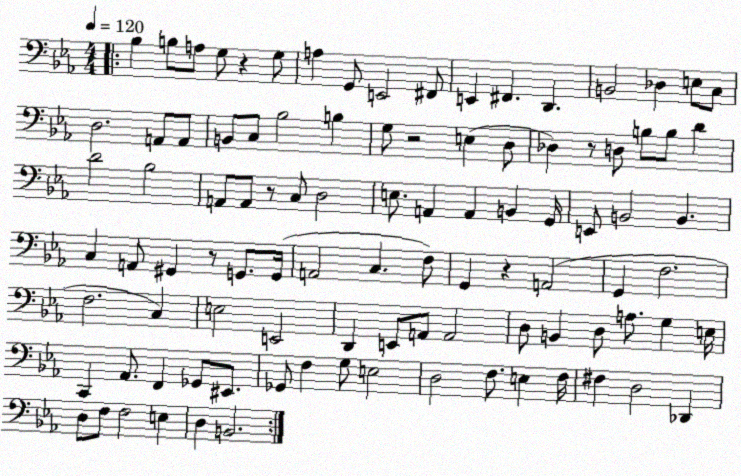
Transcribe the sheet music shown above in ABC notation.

X:1
T:
M:4/4
L:1/8
Q:1/4=120
K:Eb clef=bass
|: B,2 =B, =A, G, z2 G, | =A,2 G,, =E,,4 ^F,, | =E,,2 ^F,,3 D,,3 | =B,,4 _D,2 =E, C, |
D,6 =A,, =A,, | =B,, C, _B,4 =B,2 | G, z4 (=E,2 D, | _D,2) z =D, =B, =B, =D2 |
D4 B,4 | =A,, =A,, z C, D,4 | =E,3/2 =A,,2 =A,,2 =B,,2 G,,/2 | =E,, =B,,4 =B,,3 |
C,2 =A,, ^G,,2 z =G,,3/2 (=G,,/2 | =A,,4 C,3 F,) | G,,2 z2 (=A,,4 | G,,2 F,6 |
F,6 C,2) | =E,4 =E,,4 | D,,2 =E,, =A,, =A,,4 | D, =B,,2 D, =A,3/2 G,2 =E,/2 |
C,,2 A,,3/2 F,,2 _G,, ^E,,3/2 | _G,, F,2 =G, =E,4 | D,4 F,3/2 =E,2 F,/2 | ^F,2 D,4 _D,,2 |
D, F, F,4 =E,2 | D,2 =B,,6 :|